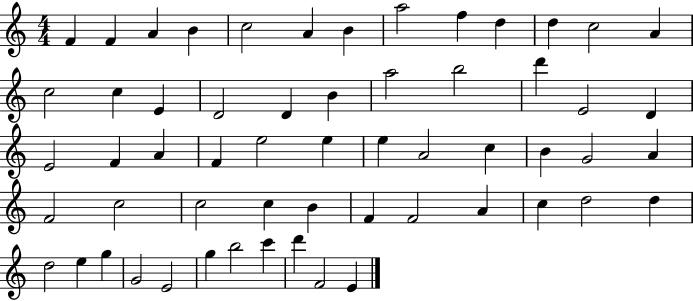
X:1
T:
M:4/4
L:1/8
K:C
F2 F2 A2 B2 | c4 A2 B2 | a4 f2 d2 | d2 c4 A2 |
c4 c2 E2 | D4 D2 B2 | a4 b4 | d'2 E4 D2 |
E4 F2 A2 | F2 e4 e2 | e2 A4 c2 | B2 G4 A2 |
F4 c4 | c4 c2 B2 | F2 F4 A2 | c2 d4 d2 |
d4 e2 g2 | G4 E4 | g2 b4 c'2 | d'2 F4 E2 |]